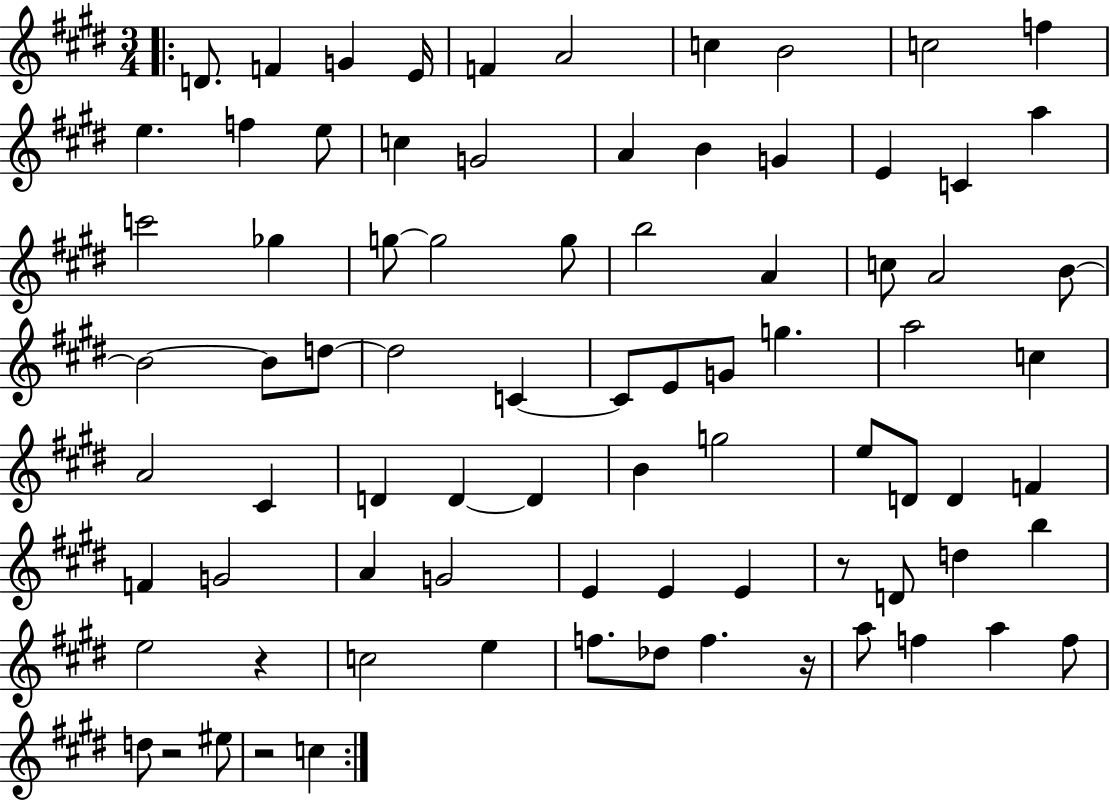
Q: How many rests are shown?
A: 5